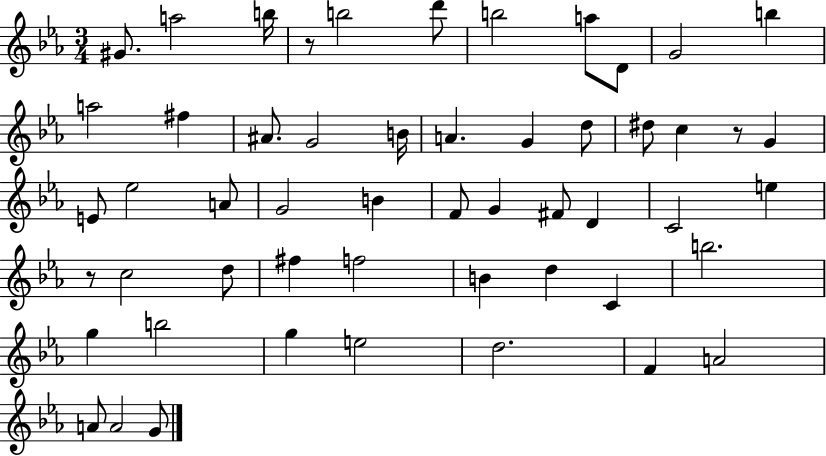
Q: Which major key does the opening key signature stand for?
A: Eb major